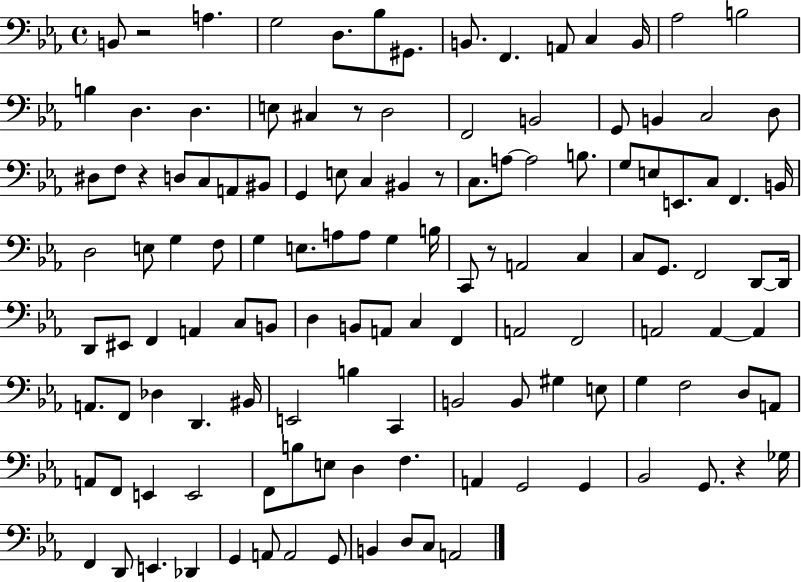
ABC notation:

X:1
T:
M:C
L:1/8
K:Eb clef=bass
=B,, z4 =A,3 | G,4 D,3/2 B, ^G,,3/2 | =B,,3/2 F,,3 =A,, C,2 =B,,/2 | A,4 =B,4 |
=B,2 D,3 D,3 | =E, ^C,2 z D,4 | F,,4 =B,,4 | G,, =B,,2 C,4 D, |
^D, F, z2 =D, C, =A,, ^B,, | G,,2 =E, C,2 ^B,,2 z | C,3/2 =A,- =A,4 =B,3/2 | G, =E, =E,,3/2 C, F,,3 =B,,/2 |
D,4 =E, G,2 F, | G,2 =E,3/2 =A, =A, G,2 =B,/2 | C,, z =A,,4 C,2 | C, G,,3/2 F,,4 D,,- D,,/2 |
D,, ^E,, F,,2 =A,,2 C, =B,, | D,2 =B,, =A,, C,2 F,,2 | =A,,4 F,,4 | =A,,4 =A,,2- =A,,2 |
=A,,3/2 F,, _D,2 =D,,3 ^B,,/2 | =E,,4 =B,2 C,,2 | =B,,4 =B,, ^G,2 =E, | G,2 F,4 D, =A,, |
=A,, F,, =E,,2 =E,,4 | F,, =B, =E, D,2 F,3 | =A,,2 G,,4 G,,2 | B,,4 G,,3/2 z2 _G,/2 |
F,,2 D,, =E,,3 _D,,2 | G,,2 =A,, =A,,4 G,, | =B,,2 D, C, =A,,4 |]